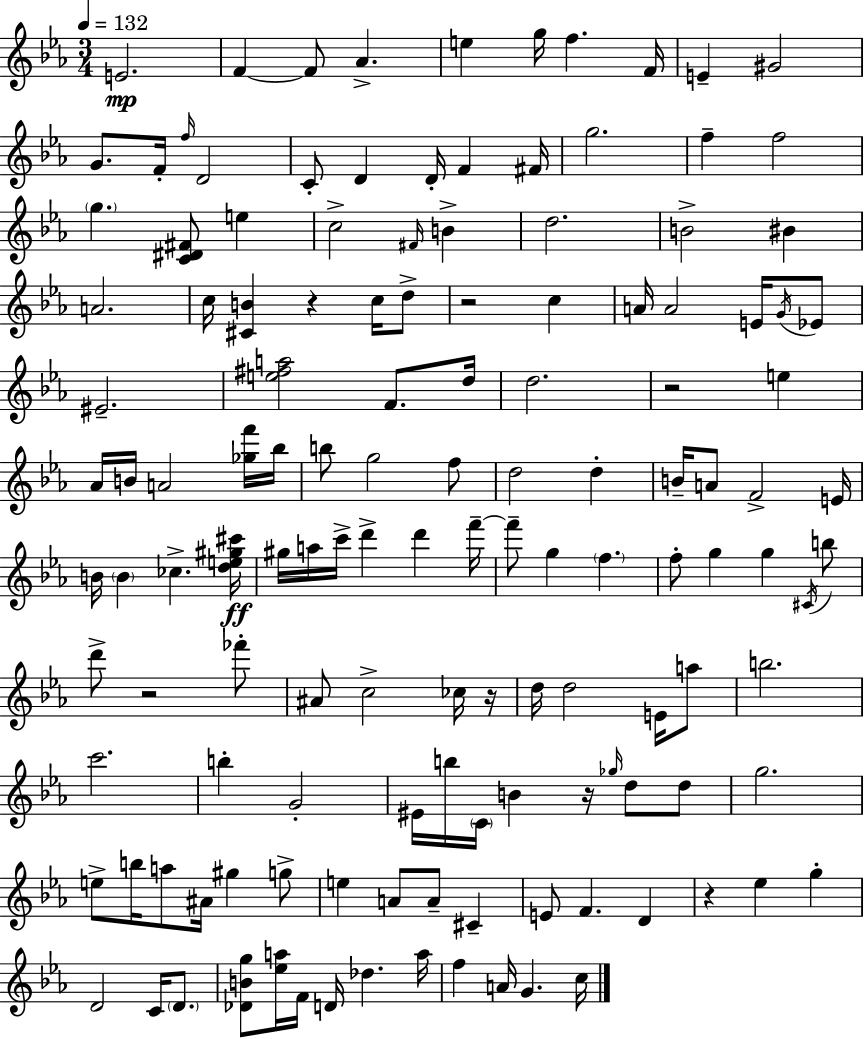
X:1
T:
M:3/4
L:1/8
Q:1/4=132
K:Eb
!mp!=E6 | F2- F !accent!A3 | =e2 g/2 f3 F/2 | !tenuto!=E2 ^G4 |
G3/2 .F/2 {f/2} D4 | .C D2 .D/2 F2 ^F/2 | g6 | !tenuto!f2 f4 |
g3 [C^D^F] =e2 | !accent!c4 {^F/2} !accent!=B2 | d6 | !accent!=B4 ^B2 |
=A6 | c/2 [^C=B]2 z2 =c/2 !accent!d | z4 c2 | =A/2 =A4 =E/2 {/G/2} _E |
!tenuto!^E6 | [=e^f=a]4 =F3/2 d/2 | d6 | z4 =e2 |
A/2 =B/2 =A4 [_gf']/2 _b/2 | =b g4 f | d4 .d2 | !tenuto!=B/2 =A !accent!F4 =E/2 |
=B/2 =B2 !accent!_c3 !ff![d=e^g^c']/2 | ^g/2 =a/2 !accent!c'/2 !accent!d'2 d'2 !tenuto!f'/2- | !tenuto!f' g2 f3 | .f g2 g2 {/^C/2} =b |
!accent!d' z4 ._f' | ^A !accent!c4 _c/2 z/2 | d/2 d4 =E/2 =a | =b6 |
c'6 | .=b2 .G4 | ^E/2 =b/2 C/2 =B2 z/2 {_g/2} d d | g6 |
!accent!=e =b/2 =a ^A/2 ^g2 !accent!=g | =e2 =A !tenuto!=A !tenuto!^C2 | =E F3 D2 | z2 e2 .g2 |
D4 C/2 D3/2 | [_D=Bg] [e=a]/2 F/2 =D/2 _d3 =a/2 | f2 =A/2 G3 c/2 |]